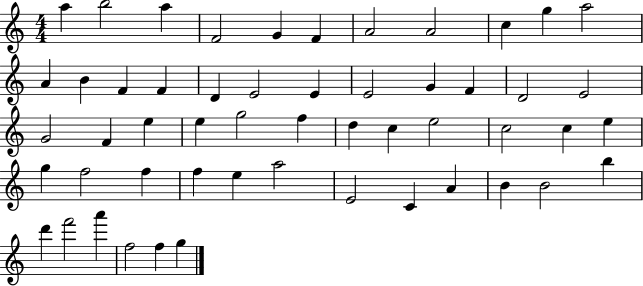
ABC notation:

X:1
T:
M:4/4
L:1/8
K:C
a2 b4 a2 | F4 G2 F2 | A4 A4 | c2 g2 a4 |
A2 B2 F2 F2 | D2 E4 E2 | E4 G2 F2 | D4 E4 |
G4 F2 e2 | e2 g4 f2 | d2 c2 e4 | c4 c2 e2 |
g2 f4 f2 | f2 e2 a4 | E4 C2 A2 | B2 B4 b2 |
d'2 f'4 a'2 | f4 f2 g2 |]